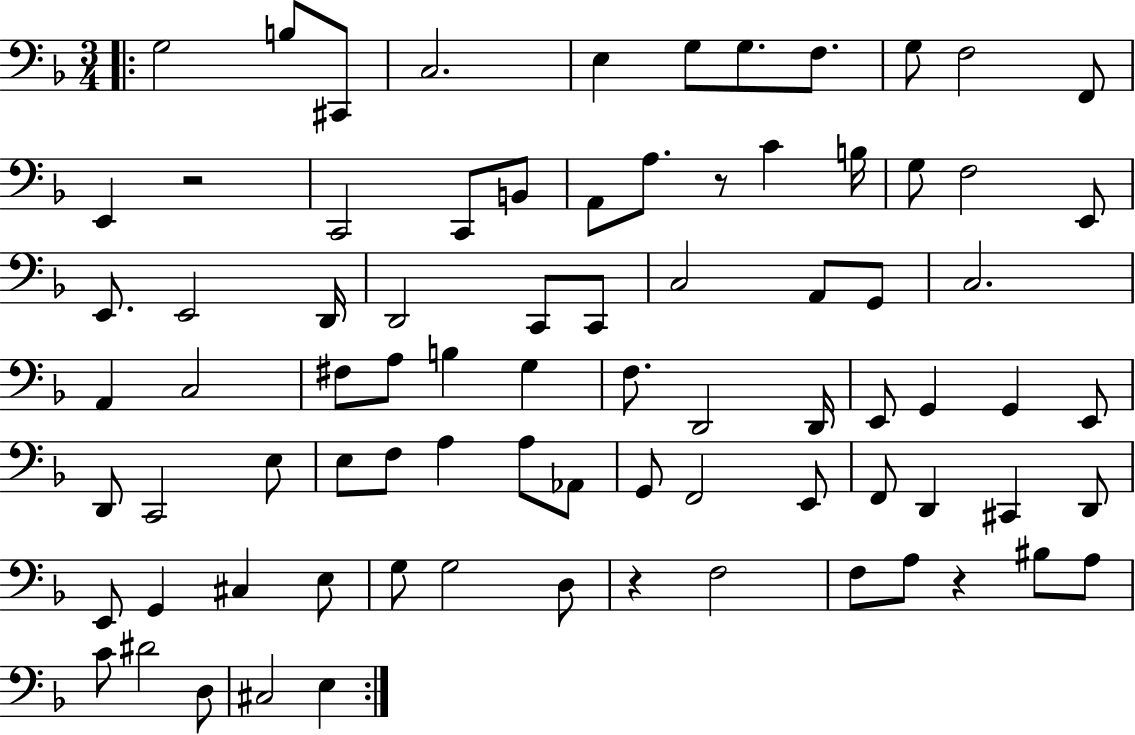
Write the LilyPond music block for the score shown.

{
  \clef bass
  \numericTimeSignature
  \time 3/4
  \key f \major
  \repeat volta 2 { \bar ".|:" g2 b8 cis,8 | c2. | e4 g8 g8. f8. | g8 f2 f,8 | \break e,4 r2 | c,2 c,8 b,8 | a,8 a8. r8 c'4 b16 | g8 f2 e,8 | \break e,8. e,2 d,16 | d,2 c,8 c,8 | c2 a,8 g,8 | c2. | \break a,4 c2 | fis8 a8 b4 g4 | f8. d,2 d,16 | e,8 g,4 g,4 e,8 | \break d,8 c,2 e8 | e8 f8 a4 a8 aes,8 | g,8 f,2 e,8 | f,8 d,4 cis,4 d,8 | \break e,8 g,4 cis4 e8 | g8 g2 d8 | r4 f2 | f8 a8 r4 bis8 a8 | \break c'8 dis'2 d8 | cis2 e4 | }
}